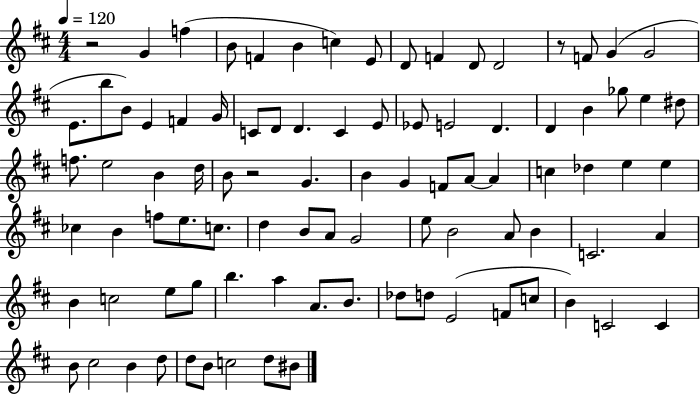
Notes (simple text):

R/h G4/q F5/q B4/e F4/q B4/q C5/q E4/e D4/e F4/q D4/e D4/h R/e F4/e G4/q G4/h E4/e. B5/e B4/e E4/q F4/q G4/s C4/e D4/e D4/q. C4/q E4/e Eb4/e E4/h D4/q. D4/q B4/q Gb5/e E5/q D#5/e F5/e. E5/h B4/q D5/s B4/e R/h G4/q. B4/q G4/q F4/e A4/e A4/q C5/q Db5/q E5/q E5/q Cb5/q B4/q F5/e E5/e. C5/e. D5/q B4/e A4/e G4/h E5/e B4/h A4/e B4/q C4/h. A4/q B4/q C5/h E5/e G5/e B5/q. A5/q A4/e. B4/e. Db5/e D5/e E4/h F4/e C5/e B4/q C4/h C4/q B4/e C#5/h B4/q D5/e D5/e B4/e C5/h D5/e B#4/e